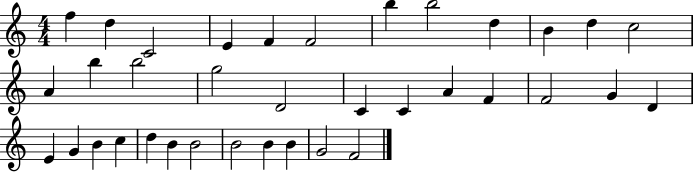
{
  \clef treble
  \numericTimeSignature
  \time 4/4
  \key c \major
  f''4 d''4 c'2 | e'4 f'4 f'2 | b''4 b''2 d''4 | b'4 d''4 c''2 | \break a'4 b''4 b''2 | g''2 d'2 | c'4 c'4 a'4 f'4 | f'2 g'4 d'4 | \break e'4 g'4 b'4 c''4 | d''4 b'4 b'2 | b'2 b'4 b'4 | g'2 f'2 | \break \bar "|."
}